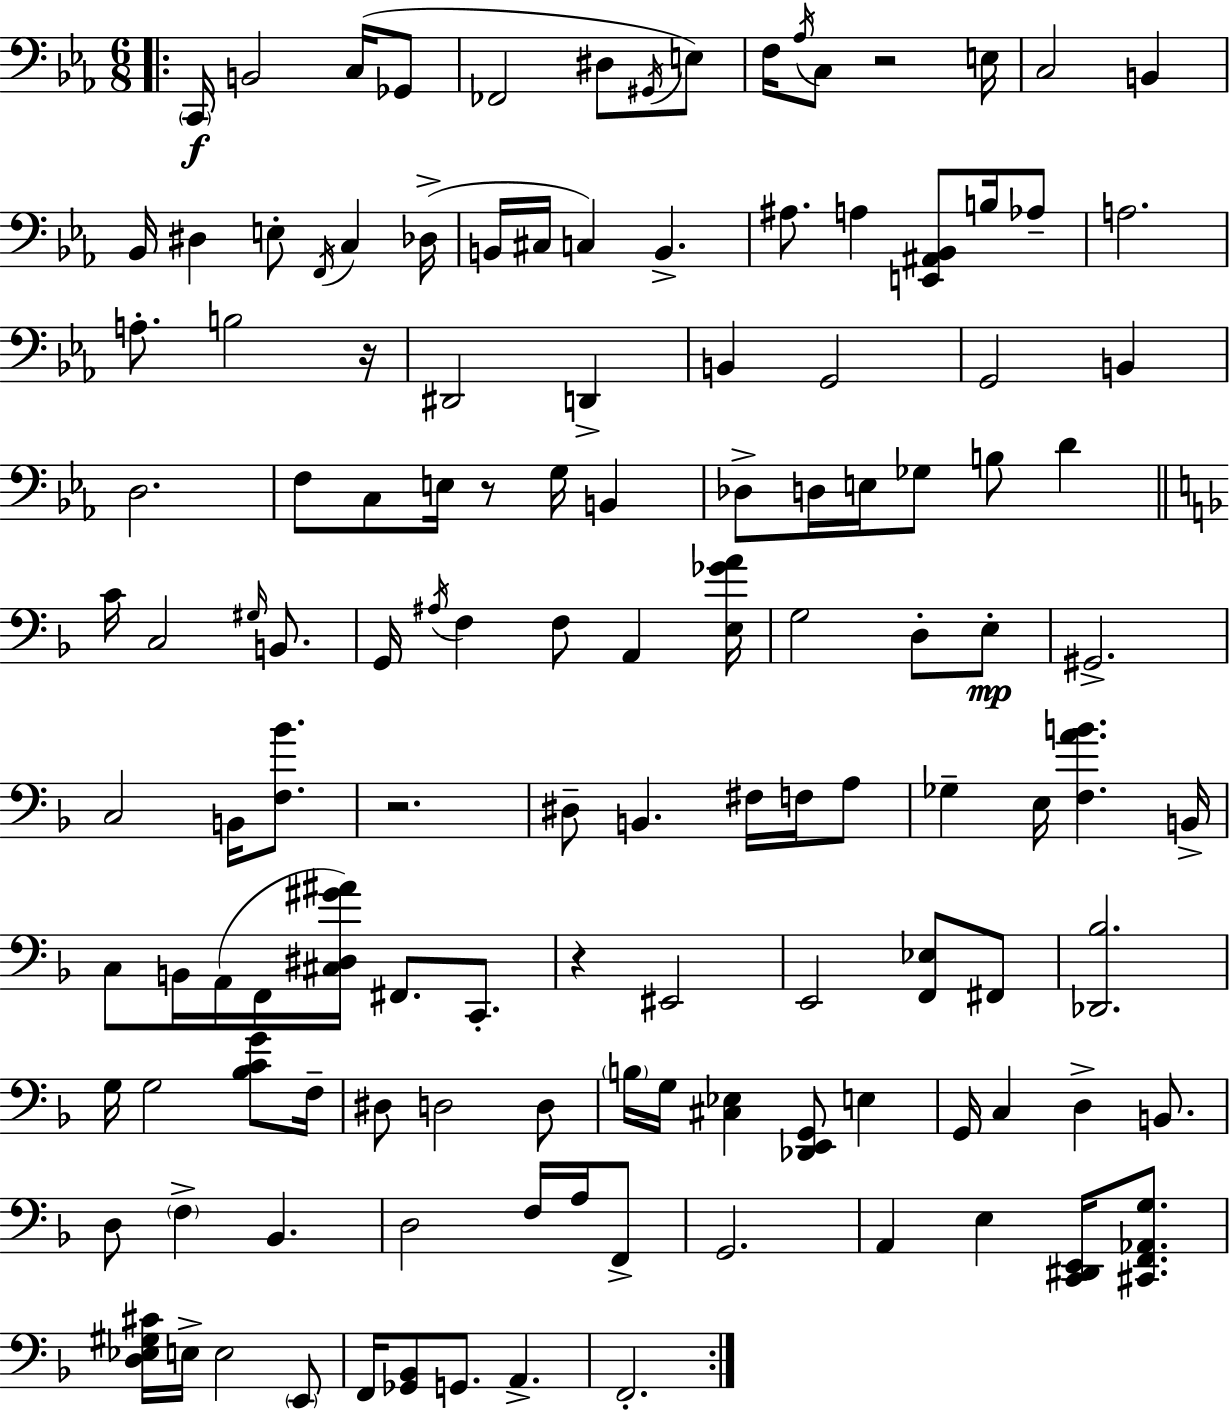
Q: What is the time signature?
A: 6/8